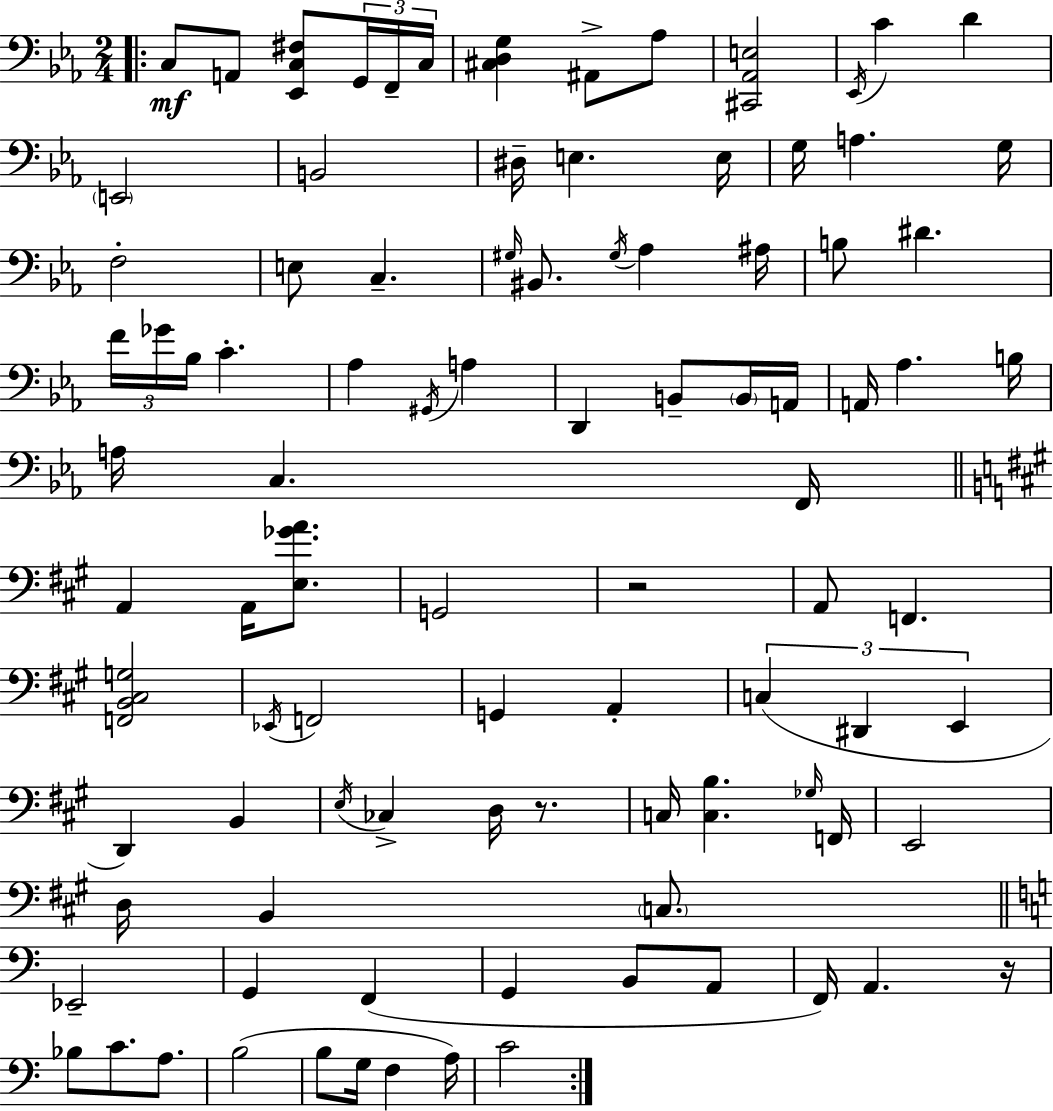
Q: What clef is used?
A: bass